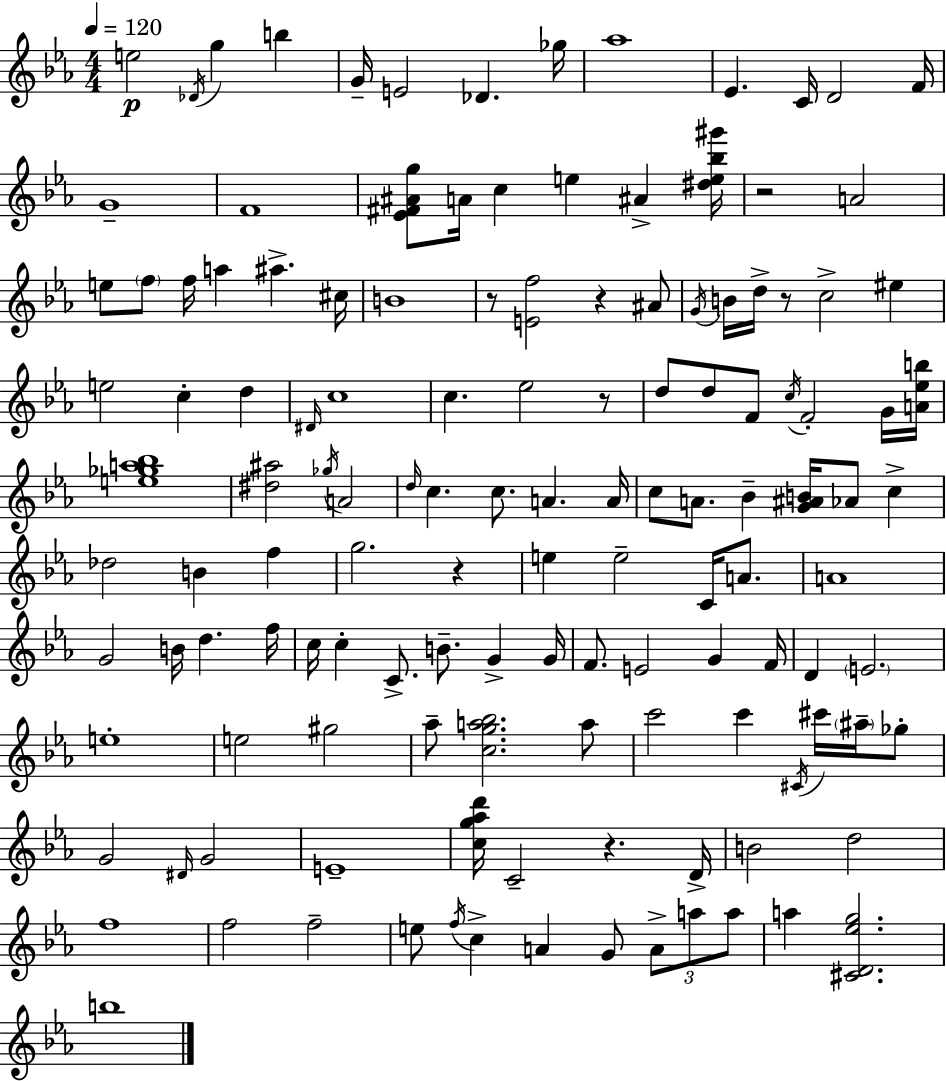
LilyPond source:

{
  \clef treble
  \numericTimeSignature
  \time 4/4
  \key c \minor
  \tempo 4 = 120
  e''2\p \acciaccatura { des'16 } g''4 b''4 | g'16-- e'2 des'4. ges''16 | aes''1 | ees'4. c'16 d'2 f'16 | \break g'1-- | f'1 | <ees' fis' ais' g''>8 a'16 c''4 e''4 ais'4-> <dis'' e'' bes'' gis'''>16 | r2 a'2 | \break e''8 \parenthesize f''8 f''16 a''4 ais''4.-> cis''16 | b'1 | r8 <e' f''>2 r4 ais'8 | \acciaccatura { g'16 } b'16 d''16-> r8 c''2-> eis''4 | \break e''2 c''4-. d''4 | \grace { dis'16 } c''1 | c''4. ees''2 r8 | d''8 d''8 f'8 \acciaccatura { c''16 } f'2-. g'16 <a' ees'' b''>16 | \break <e'' ges'' a'' bes''>1 | <dis'' ais''>2 \acciaccatura { ges''16 } a'2 | \grace { d''16 } c''4. c''8. a'4. a'16 | c''8 a'8. bes'4-- <g' ais' b'>16 aes'8 c''4-> | \break des''2 b'4 f''4 | g''2. r4 | e''4 e''2-- c'16 a'8. | a'1 | \break g'2 b'16 d''4. f''16 | c''16 c''4-. c'8.-> b'8.-- g'4-> g'16 | f'8. e'2 g'4 f'16 | d'4 \parenthesize e'2. | \break e''1-. | e''2 gis''2 | aes''8-- <c'' g'' a'' bes''>2. a''8 | c'''2 c'''4 \acciaccatura { cis'16 } cis'''16 \parenthesize ais''16-- ges''8-. | \break g'2 \grace { dis'16 } g'2 | e'1-- | <c'' g'' aes'' d'''>16 c'2-- r4. d'16-> | b'2 d''2 | \break f''1 | f''2 f''2-- | e''8 \acciaccatura { f''16 } c''4-> a'4 g'8 \tuplet 3/2 { a'8-> a''8 a''8 } | a''4 <cis' d' ees'' g''>2. | \break b''1 | \bar "|."
}